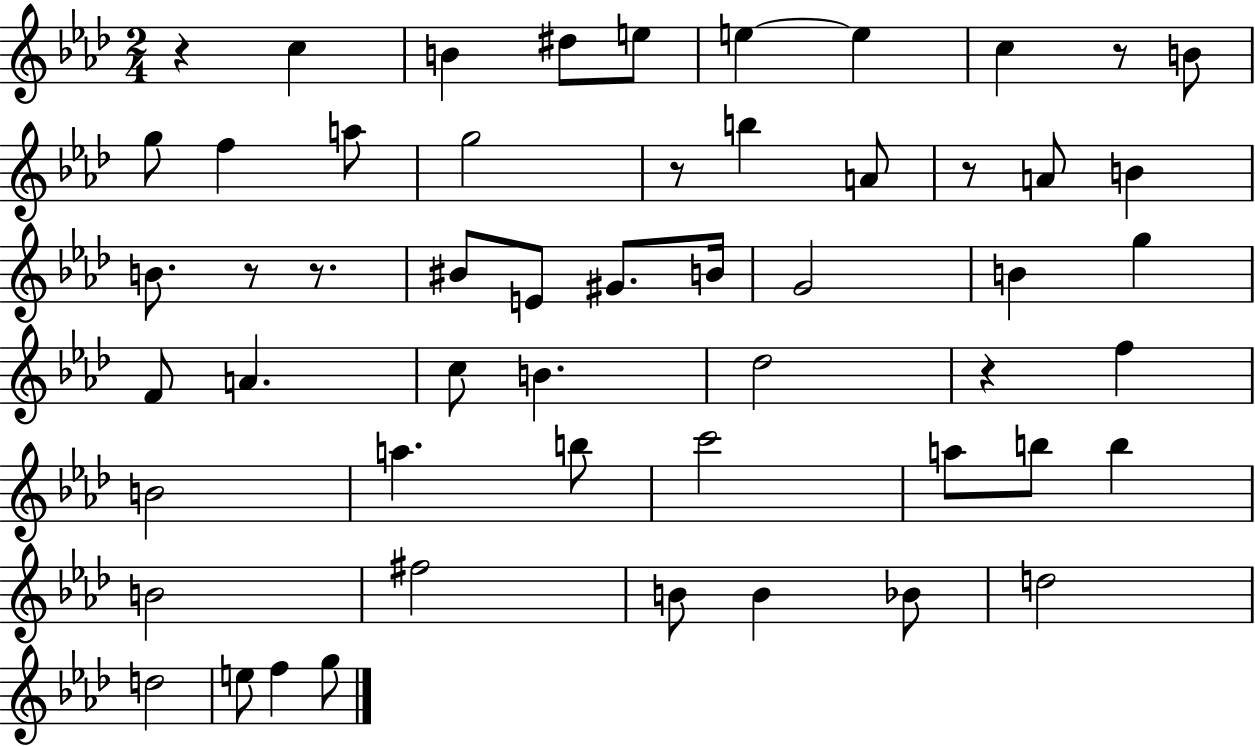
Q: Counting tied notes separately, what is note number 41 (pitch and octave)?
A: B4